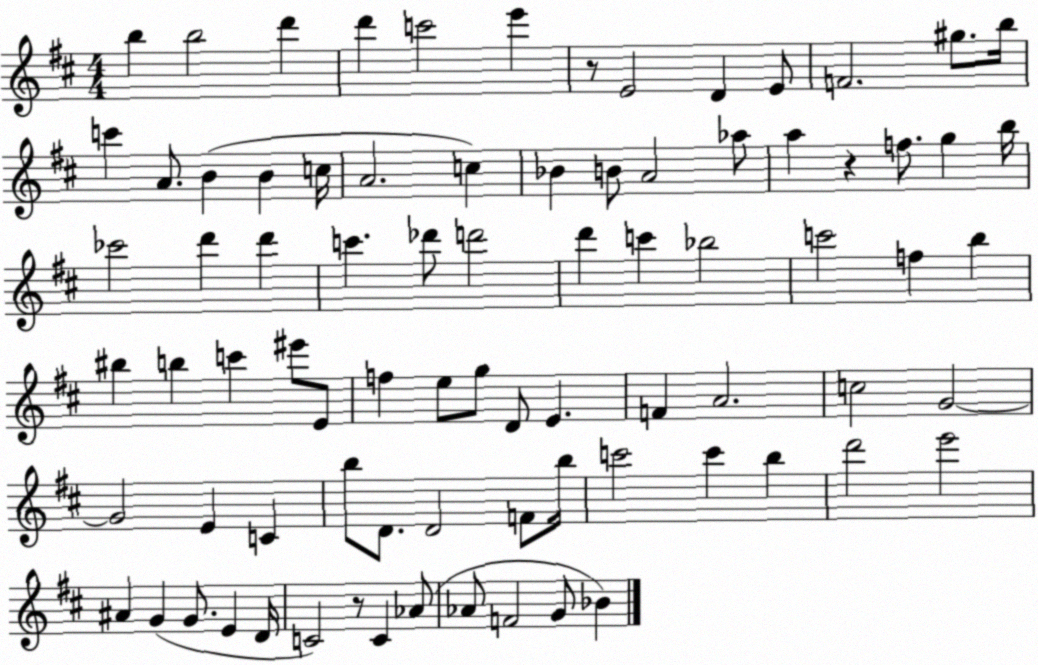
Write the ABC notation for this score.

X:1
T:
M:4/4
L:1/8
K:D
b2 b4 d'2 | d'2 =c'4 e'2 | z E4 D2 E | =F6 ^g3/2 b/2 |
=c'2 A3/2 (B2 B2 =c/2 | A6 =c2) | _B2 =B A4 _a | a2 z2 =f3/2 g2 b/2 |
_c'4 d'2 d'2 | =c'3 _d' =d'4 | d'2 =c'2 _b4 | =c'4 =f2 b2 |
^b2 =b2 =c'2 ^e' =E | =f2 e g D E3 | =F2 A6 | =c4 G4- |
G4 E2 =C2 | b D3/2 D4 =F b/2 | =c'4 =c'2 b2 | d'4 e'4 |
^A2 (G2 G3/2 E2 D/2 | =C4) z =C2 (_A | _A =F4 G _B2) |]